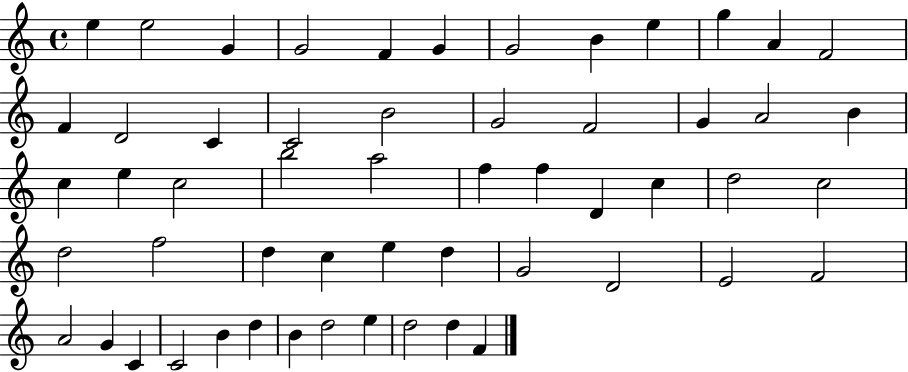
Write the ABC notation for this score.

X:1
T:
M:C
L:1/8
K:C
e2 e4 G2 | G4 F2 G2 | G4 B2 e2 | g2 A2 F4 |
F2 D4 C2 | C4 B4 | G4 F4 | G2 A4 B2 |
c2 e2 c4 | b4 a4 | f2 f2 D2 c2 | d4 c4 |
d4 f4 | d2 c2 e2 d2 | G4 D4 | E4 F4 |
A4 G2 C2 | C4 B2 d2 | B2 d4 e2 | d4 d2 F2 |]